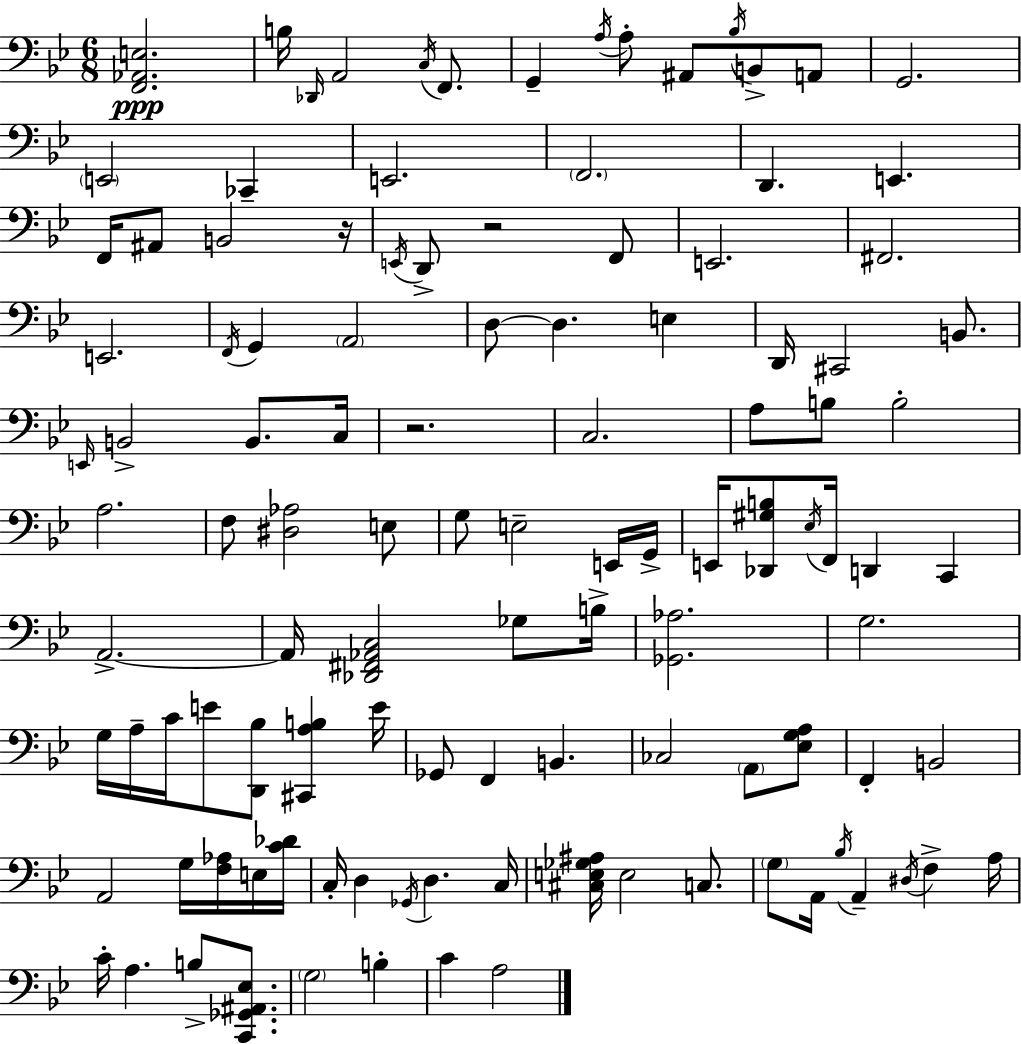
[F2,Ab2,E3]/h. B3/s {Db2/s} A2/h {C3/s} F2/e. G2/q {A3/s} A3/e A#2/e {Bb3/s} B2/e A2/e G2/h. E2/h Cb2/q E2/h. F2/h. D2/q. E2/q. F2/s A#2/e B2/h R/s {E2/s} D2/e R/h F2/e E2/h. F#2/h. E2/h. {F2/s} G2/q A2/h D3/e D3/q. E3/q D2/s C#2/h B2/e. {E2/s} B2/h B2/e. C3/s R/h. C3/h. A3/e B3/e B3/h A3/h. F3/e [D#3,Ab3]/h E3/e G3/e E3/h E2/s G2/s E2/s [Db2,G#3,B3]/e {Eb3/s} F2/s D2/q C2/q A2/h. A2/s [Db2,F#2,Ab2,C3]/h Gb3/e B3/s [Gb2,Ab3]/h. G3/h. G3/s A3/s C4/s E4/e [D2,Bb3]/e [C#2,A3,B3]/q E4/s Gb2/e F2/q B2/q. Cb3/h A2/e [Eb3,G3,A3]/e F2/q B2/h A2/h G3/s [F3,Ab3]/s E3/s [C4,Db4]/s C3/s D3/q {Gb2/s} D3/q. C3/s [C#3,E3,Gb3,A#3]/s E3/h C3/e. G3/e A2/s {Bb3/s} A2/q {D#3/s} F3/q A3/s C4/s A3/q. B3/e [C2,Gb2,A#2,Eb3]/e. G3/h B3/q C4/q A3/h